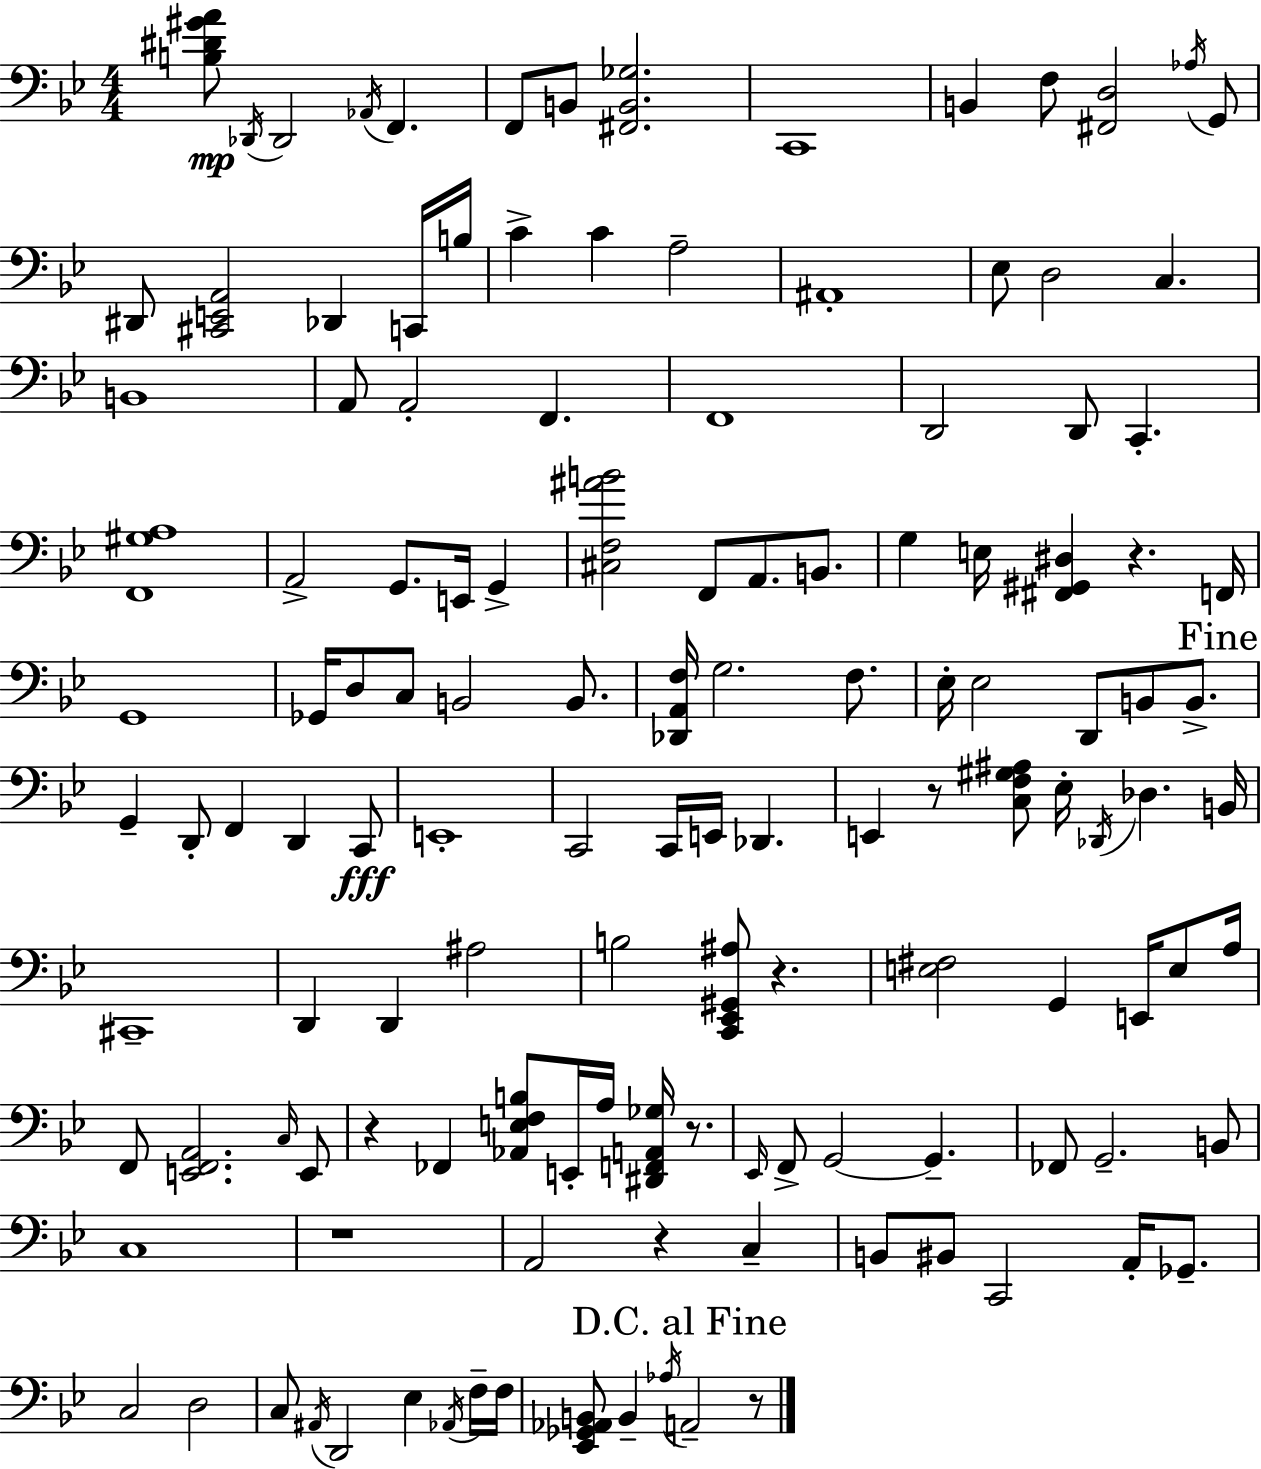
[B3,D#4,G#4,A4]/e {Db2/s} Db2/h {Ab2/s} F2/q. F2/e B2/e [F#2,B2,Gb3]/h. C2/w B2/q F3/e [F#2,D3]/h {Ab3/s} G2/e D#2/e [C#2,E2,A2]/h Db2/q C2/s B3/s C4/q C4/q A3/h A#2/w Eb3/e D3/h C3/q. B2/w A2/e A2/h F2/q. F2/w D2/h D2/e C2/q. [F2,G#3,A3]/w A2/h G2/e. E2/s G2/q [C#3,F3,A#4,B4]/h F2/e A2/e. B2/e. G3/q E3/s [F#2,G#2,D#3]/q R/q. F2/s G2/w Gb2/s D3/e C3/e B2/h B2/e. [Db2,A2,F3]/s G3/h. F3/e. Eb3/s Eb3/h D2/e B2/e B2/e. G2/q D2/e F2/q D2/q C2/e E2/w C2/h C2/s E2/s Db2/q. E2/q R/e [C3,F3,G#3,A#3]/e Eb3/s {Db2/s} Db3/q. B2/s C#2/w D2/q D2/q A#3/h B3/h [C2,Eb2,G#2,A#3]/e R/q. [E3,F#3]/h G2/q E2/s E3/e A3/s F2/e [E2,F2,A2]/h. {C3/s} E2/e R/q Fb2/q [Ab2,E3,F3,B3]/e E2/s A3/s [D#2,F2,A2,Gb3]/s R/e. {Eb2/s} F2/e G2/h G2/q. Fb2/e G2/h. B2/e C3/w R/w A2/h R/q C3/q B2/e B#2/e C2/h A2/s Gb2/e. C3/h D3/h C3/e {A#2/s} D2/h Eb3/q {Ab2/s} F3/s F3/s [Eb2,Gb2,Ab2,B2]/e B2/q {Ab3/s} A2/h R/e